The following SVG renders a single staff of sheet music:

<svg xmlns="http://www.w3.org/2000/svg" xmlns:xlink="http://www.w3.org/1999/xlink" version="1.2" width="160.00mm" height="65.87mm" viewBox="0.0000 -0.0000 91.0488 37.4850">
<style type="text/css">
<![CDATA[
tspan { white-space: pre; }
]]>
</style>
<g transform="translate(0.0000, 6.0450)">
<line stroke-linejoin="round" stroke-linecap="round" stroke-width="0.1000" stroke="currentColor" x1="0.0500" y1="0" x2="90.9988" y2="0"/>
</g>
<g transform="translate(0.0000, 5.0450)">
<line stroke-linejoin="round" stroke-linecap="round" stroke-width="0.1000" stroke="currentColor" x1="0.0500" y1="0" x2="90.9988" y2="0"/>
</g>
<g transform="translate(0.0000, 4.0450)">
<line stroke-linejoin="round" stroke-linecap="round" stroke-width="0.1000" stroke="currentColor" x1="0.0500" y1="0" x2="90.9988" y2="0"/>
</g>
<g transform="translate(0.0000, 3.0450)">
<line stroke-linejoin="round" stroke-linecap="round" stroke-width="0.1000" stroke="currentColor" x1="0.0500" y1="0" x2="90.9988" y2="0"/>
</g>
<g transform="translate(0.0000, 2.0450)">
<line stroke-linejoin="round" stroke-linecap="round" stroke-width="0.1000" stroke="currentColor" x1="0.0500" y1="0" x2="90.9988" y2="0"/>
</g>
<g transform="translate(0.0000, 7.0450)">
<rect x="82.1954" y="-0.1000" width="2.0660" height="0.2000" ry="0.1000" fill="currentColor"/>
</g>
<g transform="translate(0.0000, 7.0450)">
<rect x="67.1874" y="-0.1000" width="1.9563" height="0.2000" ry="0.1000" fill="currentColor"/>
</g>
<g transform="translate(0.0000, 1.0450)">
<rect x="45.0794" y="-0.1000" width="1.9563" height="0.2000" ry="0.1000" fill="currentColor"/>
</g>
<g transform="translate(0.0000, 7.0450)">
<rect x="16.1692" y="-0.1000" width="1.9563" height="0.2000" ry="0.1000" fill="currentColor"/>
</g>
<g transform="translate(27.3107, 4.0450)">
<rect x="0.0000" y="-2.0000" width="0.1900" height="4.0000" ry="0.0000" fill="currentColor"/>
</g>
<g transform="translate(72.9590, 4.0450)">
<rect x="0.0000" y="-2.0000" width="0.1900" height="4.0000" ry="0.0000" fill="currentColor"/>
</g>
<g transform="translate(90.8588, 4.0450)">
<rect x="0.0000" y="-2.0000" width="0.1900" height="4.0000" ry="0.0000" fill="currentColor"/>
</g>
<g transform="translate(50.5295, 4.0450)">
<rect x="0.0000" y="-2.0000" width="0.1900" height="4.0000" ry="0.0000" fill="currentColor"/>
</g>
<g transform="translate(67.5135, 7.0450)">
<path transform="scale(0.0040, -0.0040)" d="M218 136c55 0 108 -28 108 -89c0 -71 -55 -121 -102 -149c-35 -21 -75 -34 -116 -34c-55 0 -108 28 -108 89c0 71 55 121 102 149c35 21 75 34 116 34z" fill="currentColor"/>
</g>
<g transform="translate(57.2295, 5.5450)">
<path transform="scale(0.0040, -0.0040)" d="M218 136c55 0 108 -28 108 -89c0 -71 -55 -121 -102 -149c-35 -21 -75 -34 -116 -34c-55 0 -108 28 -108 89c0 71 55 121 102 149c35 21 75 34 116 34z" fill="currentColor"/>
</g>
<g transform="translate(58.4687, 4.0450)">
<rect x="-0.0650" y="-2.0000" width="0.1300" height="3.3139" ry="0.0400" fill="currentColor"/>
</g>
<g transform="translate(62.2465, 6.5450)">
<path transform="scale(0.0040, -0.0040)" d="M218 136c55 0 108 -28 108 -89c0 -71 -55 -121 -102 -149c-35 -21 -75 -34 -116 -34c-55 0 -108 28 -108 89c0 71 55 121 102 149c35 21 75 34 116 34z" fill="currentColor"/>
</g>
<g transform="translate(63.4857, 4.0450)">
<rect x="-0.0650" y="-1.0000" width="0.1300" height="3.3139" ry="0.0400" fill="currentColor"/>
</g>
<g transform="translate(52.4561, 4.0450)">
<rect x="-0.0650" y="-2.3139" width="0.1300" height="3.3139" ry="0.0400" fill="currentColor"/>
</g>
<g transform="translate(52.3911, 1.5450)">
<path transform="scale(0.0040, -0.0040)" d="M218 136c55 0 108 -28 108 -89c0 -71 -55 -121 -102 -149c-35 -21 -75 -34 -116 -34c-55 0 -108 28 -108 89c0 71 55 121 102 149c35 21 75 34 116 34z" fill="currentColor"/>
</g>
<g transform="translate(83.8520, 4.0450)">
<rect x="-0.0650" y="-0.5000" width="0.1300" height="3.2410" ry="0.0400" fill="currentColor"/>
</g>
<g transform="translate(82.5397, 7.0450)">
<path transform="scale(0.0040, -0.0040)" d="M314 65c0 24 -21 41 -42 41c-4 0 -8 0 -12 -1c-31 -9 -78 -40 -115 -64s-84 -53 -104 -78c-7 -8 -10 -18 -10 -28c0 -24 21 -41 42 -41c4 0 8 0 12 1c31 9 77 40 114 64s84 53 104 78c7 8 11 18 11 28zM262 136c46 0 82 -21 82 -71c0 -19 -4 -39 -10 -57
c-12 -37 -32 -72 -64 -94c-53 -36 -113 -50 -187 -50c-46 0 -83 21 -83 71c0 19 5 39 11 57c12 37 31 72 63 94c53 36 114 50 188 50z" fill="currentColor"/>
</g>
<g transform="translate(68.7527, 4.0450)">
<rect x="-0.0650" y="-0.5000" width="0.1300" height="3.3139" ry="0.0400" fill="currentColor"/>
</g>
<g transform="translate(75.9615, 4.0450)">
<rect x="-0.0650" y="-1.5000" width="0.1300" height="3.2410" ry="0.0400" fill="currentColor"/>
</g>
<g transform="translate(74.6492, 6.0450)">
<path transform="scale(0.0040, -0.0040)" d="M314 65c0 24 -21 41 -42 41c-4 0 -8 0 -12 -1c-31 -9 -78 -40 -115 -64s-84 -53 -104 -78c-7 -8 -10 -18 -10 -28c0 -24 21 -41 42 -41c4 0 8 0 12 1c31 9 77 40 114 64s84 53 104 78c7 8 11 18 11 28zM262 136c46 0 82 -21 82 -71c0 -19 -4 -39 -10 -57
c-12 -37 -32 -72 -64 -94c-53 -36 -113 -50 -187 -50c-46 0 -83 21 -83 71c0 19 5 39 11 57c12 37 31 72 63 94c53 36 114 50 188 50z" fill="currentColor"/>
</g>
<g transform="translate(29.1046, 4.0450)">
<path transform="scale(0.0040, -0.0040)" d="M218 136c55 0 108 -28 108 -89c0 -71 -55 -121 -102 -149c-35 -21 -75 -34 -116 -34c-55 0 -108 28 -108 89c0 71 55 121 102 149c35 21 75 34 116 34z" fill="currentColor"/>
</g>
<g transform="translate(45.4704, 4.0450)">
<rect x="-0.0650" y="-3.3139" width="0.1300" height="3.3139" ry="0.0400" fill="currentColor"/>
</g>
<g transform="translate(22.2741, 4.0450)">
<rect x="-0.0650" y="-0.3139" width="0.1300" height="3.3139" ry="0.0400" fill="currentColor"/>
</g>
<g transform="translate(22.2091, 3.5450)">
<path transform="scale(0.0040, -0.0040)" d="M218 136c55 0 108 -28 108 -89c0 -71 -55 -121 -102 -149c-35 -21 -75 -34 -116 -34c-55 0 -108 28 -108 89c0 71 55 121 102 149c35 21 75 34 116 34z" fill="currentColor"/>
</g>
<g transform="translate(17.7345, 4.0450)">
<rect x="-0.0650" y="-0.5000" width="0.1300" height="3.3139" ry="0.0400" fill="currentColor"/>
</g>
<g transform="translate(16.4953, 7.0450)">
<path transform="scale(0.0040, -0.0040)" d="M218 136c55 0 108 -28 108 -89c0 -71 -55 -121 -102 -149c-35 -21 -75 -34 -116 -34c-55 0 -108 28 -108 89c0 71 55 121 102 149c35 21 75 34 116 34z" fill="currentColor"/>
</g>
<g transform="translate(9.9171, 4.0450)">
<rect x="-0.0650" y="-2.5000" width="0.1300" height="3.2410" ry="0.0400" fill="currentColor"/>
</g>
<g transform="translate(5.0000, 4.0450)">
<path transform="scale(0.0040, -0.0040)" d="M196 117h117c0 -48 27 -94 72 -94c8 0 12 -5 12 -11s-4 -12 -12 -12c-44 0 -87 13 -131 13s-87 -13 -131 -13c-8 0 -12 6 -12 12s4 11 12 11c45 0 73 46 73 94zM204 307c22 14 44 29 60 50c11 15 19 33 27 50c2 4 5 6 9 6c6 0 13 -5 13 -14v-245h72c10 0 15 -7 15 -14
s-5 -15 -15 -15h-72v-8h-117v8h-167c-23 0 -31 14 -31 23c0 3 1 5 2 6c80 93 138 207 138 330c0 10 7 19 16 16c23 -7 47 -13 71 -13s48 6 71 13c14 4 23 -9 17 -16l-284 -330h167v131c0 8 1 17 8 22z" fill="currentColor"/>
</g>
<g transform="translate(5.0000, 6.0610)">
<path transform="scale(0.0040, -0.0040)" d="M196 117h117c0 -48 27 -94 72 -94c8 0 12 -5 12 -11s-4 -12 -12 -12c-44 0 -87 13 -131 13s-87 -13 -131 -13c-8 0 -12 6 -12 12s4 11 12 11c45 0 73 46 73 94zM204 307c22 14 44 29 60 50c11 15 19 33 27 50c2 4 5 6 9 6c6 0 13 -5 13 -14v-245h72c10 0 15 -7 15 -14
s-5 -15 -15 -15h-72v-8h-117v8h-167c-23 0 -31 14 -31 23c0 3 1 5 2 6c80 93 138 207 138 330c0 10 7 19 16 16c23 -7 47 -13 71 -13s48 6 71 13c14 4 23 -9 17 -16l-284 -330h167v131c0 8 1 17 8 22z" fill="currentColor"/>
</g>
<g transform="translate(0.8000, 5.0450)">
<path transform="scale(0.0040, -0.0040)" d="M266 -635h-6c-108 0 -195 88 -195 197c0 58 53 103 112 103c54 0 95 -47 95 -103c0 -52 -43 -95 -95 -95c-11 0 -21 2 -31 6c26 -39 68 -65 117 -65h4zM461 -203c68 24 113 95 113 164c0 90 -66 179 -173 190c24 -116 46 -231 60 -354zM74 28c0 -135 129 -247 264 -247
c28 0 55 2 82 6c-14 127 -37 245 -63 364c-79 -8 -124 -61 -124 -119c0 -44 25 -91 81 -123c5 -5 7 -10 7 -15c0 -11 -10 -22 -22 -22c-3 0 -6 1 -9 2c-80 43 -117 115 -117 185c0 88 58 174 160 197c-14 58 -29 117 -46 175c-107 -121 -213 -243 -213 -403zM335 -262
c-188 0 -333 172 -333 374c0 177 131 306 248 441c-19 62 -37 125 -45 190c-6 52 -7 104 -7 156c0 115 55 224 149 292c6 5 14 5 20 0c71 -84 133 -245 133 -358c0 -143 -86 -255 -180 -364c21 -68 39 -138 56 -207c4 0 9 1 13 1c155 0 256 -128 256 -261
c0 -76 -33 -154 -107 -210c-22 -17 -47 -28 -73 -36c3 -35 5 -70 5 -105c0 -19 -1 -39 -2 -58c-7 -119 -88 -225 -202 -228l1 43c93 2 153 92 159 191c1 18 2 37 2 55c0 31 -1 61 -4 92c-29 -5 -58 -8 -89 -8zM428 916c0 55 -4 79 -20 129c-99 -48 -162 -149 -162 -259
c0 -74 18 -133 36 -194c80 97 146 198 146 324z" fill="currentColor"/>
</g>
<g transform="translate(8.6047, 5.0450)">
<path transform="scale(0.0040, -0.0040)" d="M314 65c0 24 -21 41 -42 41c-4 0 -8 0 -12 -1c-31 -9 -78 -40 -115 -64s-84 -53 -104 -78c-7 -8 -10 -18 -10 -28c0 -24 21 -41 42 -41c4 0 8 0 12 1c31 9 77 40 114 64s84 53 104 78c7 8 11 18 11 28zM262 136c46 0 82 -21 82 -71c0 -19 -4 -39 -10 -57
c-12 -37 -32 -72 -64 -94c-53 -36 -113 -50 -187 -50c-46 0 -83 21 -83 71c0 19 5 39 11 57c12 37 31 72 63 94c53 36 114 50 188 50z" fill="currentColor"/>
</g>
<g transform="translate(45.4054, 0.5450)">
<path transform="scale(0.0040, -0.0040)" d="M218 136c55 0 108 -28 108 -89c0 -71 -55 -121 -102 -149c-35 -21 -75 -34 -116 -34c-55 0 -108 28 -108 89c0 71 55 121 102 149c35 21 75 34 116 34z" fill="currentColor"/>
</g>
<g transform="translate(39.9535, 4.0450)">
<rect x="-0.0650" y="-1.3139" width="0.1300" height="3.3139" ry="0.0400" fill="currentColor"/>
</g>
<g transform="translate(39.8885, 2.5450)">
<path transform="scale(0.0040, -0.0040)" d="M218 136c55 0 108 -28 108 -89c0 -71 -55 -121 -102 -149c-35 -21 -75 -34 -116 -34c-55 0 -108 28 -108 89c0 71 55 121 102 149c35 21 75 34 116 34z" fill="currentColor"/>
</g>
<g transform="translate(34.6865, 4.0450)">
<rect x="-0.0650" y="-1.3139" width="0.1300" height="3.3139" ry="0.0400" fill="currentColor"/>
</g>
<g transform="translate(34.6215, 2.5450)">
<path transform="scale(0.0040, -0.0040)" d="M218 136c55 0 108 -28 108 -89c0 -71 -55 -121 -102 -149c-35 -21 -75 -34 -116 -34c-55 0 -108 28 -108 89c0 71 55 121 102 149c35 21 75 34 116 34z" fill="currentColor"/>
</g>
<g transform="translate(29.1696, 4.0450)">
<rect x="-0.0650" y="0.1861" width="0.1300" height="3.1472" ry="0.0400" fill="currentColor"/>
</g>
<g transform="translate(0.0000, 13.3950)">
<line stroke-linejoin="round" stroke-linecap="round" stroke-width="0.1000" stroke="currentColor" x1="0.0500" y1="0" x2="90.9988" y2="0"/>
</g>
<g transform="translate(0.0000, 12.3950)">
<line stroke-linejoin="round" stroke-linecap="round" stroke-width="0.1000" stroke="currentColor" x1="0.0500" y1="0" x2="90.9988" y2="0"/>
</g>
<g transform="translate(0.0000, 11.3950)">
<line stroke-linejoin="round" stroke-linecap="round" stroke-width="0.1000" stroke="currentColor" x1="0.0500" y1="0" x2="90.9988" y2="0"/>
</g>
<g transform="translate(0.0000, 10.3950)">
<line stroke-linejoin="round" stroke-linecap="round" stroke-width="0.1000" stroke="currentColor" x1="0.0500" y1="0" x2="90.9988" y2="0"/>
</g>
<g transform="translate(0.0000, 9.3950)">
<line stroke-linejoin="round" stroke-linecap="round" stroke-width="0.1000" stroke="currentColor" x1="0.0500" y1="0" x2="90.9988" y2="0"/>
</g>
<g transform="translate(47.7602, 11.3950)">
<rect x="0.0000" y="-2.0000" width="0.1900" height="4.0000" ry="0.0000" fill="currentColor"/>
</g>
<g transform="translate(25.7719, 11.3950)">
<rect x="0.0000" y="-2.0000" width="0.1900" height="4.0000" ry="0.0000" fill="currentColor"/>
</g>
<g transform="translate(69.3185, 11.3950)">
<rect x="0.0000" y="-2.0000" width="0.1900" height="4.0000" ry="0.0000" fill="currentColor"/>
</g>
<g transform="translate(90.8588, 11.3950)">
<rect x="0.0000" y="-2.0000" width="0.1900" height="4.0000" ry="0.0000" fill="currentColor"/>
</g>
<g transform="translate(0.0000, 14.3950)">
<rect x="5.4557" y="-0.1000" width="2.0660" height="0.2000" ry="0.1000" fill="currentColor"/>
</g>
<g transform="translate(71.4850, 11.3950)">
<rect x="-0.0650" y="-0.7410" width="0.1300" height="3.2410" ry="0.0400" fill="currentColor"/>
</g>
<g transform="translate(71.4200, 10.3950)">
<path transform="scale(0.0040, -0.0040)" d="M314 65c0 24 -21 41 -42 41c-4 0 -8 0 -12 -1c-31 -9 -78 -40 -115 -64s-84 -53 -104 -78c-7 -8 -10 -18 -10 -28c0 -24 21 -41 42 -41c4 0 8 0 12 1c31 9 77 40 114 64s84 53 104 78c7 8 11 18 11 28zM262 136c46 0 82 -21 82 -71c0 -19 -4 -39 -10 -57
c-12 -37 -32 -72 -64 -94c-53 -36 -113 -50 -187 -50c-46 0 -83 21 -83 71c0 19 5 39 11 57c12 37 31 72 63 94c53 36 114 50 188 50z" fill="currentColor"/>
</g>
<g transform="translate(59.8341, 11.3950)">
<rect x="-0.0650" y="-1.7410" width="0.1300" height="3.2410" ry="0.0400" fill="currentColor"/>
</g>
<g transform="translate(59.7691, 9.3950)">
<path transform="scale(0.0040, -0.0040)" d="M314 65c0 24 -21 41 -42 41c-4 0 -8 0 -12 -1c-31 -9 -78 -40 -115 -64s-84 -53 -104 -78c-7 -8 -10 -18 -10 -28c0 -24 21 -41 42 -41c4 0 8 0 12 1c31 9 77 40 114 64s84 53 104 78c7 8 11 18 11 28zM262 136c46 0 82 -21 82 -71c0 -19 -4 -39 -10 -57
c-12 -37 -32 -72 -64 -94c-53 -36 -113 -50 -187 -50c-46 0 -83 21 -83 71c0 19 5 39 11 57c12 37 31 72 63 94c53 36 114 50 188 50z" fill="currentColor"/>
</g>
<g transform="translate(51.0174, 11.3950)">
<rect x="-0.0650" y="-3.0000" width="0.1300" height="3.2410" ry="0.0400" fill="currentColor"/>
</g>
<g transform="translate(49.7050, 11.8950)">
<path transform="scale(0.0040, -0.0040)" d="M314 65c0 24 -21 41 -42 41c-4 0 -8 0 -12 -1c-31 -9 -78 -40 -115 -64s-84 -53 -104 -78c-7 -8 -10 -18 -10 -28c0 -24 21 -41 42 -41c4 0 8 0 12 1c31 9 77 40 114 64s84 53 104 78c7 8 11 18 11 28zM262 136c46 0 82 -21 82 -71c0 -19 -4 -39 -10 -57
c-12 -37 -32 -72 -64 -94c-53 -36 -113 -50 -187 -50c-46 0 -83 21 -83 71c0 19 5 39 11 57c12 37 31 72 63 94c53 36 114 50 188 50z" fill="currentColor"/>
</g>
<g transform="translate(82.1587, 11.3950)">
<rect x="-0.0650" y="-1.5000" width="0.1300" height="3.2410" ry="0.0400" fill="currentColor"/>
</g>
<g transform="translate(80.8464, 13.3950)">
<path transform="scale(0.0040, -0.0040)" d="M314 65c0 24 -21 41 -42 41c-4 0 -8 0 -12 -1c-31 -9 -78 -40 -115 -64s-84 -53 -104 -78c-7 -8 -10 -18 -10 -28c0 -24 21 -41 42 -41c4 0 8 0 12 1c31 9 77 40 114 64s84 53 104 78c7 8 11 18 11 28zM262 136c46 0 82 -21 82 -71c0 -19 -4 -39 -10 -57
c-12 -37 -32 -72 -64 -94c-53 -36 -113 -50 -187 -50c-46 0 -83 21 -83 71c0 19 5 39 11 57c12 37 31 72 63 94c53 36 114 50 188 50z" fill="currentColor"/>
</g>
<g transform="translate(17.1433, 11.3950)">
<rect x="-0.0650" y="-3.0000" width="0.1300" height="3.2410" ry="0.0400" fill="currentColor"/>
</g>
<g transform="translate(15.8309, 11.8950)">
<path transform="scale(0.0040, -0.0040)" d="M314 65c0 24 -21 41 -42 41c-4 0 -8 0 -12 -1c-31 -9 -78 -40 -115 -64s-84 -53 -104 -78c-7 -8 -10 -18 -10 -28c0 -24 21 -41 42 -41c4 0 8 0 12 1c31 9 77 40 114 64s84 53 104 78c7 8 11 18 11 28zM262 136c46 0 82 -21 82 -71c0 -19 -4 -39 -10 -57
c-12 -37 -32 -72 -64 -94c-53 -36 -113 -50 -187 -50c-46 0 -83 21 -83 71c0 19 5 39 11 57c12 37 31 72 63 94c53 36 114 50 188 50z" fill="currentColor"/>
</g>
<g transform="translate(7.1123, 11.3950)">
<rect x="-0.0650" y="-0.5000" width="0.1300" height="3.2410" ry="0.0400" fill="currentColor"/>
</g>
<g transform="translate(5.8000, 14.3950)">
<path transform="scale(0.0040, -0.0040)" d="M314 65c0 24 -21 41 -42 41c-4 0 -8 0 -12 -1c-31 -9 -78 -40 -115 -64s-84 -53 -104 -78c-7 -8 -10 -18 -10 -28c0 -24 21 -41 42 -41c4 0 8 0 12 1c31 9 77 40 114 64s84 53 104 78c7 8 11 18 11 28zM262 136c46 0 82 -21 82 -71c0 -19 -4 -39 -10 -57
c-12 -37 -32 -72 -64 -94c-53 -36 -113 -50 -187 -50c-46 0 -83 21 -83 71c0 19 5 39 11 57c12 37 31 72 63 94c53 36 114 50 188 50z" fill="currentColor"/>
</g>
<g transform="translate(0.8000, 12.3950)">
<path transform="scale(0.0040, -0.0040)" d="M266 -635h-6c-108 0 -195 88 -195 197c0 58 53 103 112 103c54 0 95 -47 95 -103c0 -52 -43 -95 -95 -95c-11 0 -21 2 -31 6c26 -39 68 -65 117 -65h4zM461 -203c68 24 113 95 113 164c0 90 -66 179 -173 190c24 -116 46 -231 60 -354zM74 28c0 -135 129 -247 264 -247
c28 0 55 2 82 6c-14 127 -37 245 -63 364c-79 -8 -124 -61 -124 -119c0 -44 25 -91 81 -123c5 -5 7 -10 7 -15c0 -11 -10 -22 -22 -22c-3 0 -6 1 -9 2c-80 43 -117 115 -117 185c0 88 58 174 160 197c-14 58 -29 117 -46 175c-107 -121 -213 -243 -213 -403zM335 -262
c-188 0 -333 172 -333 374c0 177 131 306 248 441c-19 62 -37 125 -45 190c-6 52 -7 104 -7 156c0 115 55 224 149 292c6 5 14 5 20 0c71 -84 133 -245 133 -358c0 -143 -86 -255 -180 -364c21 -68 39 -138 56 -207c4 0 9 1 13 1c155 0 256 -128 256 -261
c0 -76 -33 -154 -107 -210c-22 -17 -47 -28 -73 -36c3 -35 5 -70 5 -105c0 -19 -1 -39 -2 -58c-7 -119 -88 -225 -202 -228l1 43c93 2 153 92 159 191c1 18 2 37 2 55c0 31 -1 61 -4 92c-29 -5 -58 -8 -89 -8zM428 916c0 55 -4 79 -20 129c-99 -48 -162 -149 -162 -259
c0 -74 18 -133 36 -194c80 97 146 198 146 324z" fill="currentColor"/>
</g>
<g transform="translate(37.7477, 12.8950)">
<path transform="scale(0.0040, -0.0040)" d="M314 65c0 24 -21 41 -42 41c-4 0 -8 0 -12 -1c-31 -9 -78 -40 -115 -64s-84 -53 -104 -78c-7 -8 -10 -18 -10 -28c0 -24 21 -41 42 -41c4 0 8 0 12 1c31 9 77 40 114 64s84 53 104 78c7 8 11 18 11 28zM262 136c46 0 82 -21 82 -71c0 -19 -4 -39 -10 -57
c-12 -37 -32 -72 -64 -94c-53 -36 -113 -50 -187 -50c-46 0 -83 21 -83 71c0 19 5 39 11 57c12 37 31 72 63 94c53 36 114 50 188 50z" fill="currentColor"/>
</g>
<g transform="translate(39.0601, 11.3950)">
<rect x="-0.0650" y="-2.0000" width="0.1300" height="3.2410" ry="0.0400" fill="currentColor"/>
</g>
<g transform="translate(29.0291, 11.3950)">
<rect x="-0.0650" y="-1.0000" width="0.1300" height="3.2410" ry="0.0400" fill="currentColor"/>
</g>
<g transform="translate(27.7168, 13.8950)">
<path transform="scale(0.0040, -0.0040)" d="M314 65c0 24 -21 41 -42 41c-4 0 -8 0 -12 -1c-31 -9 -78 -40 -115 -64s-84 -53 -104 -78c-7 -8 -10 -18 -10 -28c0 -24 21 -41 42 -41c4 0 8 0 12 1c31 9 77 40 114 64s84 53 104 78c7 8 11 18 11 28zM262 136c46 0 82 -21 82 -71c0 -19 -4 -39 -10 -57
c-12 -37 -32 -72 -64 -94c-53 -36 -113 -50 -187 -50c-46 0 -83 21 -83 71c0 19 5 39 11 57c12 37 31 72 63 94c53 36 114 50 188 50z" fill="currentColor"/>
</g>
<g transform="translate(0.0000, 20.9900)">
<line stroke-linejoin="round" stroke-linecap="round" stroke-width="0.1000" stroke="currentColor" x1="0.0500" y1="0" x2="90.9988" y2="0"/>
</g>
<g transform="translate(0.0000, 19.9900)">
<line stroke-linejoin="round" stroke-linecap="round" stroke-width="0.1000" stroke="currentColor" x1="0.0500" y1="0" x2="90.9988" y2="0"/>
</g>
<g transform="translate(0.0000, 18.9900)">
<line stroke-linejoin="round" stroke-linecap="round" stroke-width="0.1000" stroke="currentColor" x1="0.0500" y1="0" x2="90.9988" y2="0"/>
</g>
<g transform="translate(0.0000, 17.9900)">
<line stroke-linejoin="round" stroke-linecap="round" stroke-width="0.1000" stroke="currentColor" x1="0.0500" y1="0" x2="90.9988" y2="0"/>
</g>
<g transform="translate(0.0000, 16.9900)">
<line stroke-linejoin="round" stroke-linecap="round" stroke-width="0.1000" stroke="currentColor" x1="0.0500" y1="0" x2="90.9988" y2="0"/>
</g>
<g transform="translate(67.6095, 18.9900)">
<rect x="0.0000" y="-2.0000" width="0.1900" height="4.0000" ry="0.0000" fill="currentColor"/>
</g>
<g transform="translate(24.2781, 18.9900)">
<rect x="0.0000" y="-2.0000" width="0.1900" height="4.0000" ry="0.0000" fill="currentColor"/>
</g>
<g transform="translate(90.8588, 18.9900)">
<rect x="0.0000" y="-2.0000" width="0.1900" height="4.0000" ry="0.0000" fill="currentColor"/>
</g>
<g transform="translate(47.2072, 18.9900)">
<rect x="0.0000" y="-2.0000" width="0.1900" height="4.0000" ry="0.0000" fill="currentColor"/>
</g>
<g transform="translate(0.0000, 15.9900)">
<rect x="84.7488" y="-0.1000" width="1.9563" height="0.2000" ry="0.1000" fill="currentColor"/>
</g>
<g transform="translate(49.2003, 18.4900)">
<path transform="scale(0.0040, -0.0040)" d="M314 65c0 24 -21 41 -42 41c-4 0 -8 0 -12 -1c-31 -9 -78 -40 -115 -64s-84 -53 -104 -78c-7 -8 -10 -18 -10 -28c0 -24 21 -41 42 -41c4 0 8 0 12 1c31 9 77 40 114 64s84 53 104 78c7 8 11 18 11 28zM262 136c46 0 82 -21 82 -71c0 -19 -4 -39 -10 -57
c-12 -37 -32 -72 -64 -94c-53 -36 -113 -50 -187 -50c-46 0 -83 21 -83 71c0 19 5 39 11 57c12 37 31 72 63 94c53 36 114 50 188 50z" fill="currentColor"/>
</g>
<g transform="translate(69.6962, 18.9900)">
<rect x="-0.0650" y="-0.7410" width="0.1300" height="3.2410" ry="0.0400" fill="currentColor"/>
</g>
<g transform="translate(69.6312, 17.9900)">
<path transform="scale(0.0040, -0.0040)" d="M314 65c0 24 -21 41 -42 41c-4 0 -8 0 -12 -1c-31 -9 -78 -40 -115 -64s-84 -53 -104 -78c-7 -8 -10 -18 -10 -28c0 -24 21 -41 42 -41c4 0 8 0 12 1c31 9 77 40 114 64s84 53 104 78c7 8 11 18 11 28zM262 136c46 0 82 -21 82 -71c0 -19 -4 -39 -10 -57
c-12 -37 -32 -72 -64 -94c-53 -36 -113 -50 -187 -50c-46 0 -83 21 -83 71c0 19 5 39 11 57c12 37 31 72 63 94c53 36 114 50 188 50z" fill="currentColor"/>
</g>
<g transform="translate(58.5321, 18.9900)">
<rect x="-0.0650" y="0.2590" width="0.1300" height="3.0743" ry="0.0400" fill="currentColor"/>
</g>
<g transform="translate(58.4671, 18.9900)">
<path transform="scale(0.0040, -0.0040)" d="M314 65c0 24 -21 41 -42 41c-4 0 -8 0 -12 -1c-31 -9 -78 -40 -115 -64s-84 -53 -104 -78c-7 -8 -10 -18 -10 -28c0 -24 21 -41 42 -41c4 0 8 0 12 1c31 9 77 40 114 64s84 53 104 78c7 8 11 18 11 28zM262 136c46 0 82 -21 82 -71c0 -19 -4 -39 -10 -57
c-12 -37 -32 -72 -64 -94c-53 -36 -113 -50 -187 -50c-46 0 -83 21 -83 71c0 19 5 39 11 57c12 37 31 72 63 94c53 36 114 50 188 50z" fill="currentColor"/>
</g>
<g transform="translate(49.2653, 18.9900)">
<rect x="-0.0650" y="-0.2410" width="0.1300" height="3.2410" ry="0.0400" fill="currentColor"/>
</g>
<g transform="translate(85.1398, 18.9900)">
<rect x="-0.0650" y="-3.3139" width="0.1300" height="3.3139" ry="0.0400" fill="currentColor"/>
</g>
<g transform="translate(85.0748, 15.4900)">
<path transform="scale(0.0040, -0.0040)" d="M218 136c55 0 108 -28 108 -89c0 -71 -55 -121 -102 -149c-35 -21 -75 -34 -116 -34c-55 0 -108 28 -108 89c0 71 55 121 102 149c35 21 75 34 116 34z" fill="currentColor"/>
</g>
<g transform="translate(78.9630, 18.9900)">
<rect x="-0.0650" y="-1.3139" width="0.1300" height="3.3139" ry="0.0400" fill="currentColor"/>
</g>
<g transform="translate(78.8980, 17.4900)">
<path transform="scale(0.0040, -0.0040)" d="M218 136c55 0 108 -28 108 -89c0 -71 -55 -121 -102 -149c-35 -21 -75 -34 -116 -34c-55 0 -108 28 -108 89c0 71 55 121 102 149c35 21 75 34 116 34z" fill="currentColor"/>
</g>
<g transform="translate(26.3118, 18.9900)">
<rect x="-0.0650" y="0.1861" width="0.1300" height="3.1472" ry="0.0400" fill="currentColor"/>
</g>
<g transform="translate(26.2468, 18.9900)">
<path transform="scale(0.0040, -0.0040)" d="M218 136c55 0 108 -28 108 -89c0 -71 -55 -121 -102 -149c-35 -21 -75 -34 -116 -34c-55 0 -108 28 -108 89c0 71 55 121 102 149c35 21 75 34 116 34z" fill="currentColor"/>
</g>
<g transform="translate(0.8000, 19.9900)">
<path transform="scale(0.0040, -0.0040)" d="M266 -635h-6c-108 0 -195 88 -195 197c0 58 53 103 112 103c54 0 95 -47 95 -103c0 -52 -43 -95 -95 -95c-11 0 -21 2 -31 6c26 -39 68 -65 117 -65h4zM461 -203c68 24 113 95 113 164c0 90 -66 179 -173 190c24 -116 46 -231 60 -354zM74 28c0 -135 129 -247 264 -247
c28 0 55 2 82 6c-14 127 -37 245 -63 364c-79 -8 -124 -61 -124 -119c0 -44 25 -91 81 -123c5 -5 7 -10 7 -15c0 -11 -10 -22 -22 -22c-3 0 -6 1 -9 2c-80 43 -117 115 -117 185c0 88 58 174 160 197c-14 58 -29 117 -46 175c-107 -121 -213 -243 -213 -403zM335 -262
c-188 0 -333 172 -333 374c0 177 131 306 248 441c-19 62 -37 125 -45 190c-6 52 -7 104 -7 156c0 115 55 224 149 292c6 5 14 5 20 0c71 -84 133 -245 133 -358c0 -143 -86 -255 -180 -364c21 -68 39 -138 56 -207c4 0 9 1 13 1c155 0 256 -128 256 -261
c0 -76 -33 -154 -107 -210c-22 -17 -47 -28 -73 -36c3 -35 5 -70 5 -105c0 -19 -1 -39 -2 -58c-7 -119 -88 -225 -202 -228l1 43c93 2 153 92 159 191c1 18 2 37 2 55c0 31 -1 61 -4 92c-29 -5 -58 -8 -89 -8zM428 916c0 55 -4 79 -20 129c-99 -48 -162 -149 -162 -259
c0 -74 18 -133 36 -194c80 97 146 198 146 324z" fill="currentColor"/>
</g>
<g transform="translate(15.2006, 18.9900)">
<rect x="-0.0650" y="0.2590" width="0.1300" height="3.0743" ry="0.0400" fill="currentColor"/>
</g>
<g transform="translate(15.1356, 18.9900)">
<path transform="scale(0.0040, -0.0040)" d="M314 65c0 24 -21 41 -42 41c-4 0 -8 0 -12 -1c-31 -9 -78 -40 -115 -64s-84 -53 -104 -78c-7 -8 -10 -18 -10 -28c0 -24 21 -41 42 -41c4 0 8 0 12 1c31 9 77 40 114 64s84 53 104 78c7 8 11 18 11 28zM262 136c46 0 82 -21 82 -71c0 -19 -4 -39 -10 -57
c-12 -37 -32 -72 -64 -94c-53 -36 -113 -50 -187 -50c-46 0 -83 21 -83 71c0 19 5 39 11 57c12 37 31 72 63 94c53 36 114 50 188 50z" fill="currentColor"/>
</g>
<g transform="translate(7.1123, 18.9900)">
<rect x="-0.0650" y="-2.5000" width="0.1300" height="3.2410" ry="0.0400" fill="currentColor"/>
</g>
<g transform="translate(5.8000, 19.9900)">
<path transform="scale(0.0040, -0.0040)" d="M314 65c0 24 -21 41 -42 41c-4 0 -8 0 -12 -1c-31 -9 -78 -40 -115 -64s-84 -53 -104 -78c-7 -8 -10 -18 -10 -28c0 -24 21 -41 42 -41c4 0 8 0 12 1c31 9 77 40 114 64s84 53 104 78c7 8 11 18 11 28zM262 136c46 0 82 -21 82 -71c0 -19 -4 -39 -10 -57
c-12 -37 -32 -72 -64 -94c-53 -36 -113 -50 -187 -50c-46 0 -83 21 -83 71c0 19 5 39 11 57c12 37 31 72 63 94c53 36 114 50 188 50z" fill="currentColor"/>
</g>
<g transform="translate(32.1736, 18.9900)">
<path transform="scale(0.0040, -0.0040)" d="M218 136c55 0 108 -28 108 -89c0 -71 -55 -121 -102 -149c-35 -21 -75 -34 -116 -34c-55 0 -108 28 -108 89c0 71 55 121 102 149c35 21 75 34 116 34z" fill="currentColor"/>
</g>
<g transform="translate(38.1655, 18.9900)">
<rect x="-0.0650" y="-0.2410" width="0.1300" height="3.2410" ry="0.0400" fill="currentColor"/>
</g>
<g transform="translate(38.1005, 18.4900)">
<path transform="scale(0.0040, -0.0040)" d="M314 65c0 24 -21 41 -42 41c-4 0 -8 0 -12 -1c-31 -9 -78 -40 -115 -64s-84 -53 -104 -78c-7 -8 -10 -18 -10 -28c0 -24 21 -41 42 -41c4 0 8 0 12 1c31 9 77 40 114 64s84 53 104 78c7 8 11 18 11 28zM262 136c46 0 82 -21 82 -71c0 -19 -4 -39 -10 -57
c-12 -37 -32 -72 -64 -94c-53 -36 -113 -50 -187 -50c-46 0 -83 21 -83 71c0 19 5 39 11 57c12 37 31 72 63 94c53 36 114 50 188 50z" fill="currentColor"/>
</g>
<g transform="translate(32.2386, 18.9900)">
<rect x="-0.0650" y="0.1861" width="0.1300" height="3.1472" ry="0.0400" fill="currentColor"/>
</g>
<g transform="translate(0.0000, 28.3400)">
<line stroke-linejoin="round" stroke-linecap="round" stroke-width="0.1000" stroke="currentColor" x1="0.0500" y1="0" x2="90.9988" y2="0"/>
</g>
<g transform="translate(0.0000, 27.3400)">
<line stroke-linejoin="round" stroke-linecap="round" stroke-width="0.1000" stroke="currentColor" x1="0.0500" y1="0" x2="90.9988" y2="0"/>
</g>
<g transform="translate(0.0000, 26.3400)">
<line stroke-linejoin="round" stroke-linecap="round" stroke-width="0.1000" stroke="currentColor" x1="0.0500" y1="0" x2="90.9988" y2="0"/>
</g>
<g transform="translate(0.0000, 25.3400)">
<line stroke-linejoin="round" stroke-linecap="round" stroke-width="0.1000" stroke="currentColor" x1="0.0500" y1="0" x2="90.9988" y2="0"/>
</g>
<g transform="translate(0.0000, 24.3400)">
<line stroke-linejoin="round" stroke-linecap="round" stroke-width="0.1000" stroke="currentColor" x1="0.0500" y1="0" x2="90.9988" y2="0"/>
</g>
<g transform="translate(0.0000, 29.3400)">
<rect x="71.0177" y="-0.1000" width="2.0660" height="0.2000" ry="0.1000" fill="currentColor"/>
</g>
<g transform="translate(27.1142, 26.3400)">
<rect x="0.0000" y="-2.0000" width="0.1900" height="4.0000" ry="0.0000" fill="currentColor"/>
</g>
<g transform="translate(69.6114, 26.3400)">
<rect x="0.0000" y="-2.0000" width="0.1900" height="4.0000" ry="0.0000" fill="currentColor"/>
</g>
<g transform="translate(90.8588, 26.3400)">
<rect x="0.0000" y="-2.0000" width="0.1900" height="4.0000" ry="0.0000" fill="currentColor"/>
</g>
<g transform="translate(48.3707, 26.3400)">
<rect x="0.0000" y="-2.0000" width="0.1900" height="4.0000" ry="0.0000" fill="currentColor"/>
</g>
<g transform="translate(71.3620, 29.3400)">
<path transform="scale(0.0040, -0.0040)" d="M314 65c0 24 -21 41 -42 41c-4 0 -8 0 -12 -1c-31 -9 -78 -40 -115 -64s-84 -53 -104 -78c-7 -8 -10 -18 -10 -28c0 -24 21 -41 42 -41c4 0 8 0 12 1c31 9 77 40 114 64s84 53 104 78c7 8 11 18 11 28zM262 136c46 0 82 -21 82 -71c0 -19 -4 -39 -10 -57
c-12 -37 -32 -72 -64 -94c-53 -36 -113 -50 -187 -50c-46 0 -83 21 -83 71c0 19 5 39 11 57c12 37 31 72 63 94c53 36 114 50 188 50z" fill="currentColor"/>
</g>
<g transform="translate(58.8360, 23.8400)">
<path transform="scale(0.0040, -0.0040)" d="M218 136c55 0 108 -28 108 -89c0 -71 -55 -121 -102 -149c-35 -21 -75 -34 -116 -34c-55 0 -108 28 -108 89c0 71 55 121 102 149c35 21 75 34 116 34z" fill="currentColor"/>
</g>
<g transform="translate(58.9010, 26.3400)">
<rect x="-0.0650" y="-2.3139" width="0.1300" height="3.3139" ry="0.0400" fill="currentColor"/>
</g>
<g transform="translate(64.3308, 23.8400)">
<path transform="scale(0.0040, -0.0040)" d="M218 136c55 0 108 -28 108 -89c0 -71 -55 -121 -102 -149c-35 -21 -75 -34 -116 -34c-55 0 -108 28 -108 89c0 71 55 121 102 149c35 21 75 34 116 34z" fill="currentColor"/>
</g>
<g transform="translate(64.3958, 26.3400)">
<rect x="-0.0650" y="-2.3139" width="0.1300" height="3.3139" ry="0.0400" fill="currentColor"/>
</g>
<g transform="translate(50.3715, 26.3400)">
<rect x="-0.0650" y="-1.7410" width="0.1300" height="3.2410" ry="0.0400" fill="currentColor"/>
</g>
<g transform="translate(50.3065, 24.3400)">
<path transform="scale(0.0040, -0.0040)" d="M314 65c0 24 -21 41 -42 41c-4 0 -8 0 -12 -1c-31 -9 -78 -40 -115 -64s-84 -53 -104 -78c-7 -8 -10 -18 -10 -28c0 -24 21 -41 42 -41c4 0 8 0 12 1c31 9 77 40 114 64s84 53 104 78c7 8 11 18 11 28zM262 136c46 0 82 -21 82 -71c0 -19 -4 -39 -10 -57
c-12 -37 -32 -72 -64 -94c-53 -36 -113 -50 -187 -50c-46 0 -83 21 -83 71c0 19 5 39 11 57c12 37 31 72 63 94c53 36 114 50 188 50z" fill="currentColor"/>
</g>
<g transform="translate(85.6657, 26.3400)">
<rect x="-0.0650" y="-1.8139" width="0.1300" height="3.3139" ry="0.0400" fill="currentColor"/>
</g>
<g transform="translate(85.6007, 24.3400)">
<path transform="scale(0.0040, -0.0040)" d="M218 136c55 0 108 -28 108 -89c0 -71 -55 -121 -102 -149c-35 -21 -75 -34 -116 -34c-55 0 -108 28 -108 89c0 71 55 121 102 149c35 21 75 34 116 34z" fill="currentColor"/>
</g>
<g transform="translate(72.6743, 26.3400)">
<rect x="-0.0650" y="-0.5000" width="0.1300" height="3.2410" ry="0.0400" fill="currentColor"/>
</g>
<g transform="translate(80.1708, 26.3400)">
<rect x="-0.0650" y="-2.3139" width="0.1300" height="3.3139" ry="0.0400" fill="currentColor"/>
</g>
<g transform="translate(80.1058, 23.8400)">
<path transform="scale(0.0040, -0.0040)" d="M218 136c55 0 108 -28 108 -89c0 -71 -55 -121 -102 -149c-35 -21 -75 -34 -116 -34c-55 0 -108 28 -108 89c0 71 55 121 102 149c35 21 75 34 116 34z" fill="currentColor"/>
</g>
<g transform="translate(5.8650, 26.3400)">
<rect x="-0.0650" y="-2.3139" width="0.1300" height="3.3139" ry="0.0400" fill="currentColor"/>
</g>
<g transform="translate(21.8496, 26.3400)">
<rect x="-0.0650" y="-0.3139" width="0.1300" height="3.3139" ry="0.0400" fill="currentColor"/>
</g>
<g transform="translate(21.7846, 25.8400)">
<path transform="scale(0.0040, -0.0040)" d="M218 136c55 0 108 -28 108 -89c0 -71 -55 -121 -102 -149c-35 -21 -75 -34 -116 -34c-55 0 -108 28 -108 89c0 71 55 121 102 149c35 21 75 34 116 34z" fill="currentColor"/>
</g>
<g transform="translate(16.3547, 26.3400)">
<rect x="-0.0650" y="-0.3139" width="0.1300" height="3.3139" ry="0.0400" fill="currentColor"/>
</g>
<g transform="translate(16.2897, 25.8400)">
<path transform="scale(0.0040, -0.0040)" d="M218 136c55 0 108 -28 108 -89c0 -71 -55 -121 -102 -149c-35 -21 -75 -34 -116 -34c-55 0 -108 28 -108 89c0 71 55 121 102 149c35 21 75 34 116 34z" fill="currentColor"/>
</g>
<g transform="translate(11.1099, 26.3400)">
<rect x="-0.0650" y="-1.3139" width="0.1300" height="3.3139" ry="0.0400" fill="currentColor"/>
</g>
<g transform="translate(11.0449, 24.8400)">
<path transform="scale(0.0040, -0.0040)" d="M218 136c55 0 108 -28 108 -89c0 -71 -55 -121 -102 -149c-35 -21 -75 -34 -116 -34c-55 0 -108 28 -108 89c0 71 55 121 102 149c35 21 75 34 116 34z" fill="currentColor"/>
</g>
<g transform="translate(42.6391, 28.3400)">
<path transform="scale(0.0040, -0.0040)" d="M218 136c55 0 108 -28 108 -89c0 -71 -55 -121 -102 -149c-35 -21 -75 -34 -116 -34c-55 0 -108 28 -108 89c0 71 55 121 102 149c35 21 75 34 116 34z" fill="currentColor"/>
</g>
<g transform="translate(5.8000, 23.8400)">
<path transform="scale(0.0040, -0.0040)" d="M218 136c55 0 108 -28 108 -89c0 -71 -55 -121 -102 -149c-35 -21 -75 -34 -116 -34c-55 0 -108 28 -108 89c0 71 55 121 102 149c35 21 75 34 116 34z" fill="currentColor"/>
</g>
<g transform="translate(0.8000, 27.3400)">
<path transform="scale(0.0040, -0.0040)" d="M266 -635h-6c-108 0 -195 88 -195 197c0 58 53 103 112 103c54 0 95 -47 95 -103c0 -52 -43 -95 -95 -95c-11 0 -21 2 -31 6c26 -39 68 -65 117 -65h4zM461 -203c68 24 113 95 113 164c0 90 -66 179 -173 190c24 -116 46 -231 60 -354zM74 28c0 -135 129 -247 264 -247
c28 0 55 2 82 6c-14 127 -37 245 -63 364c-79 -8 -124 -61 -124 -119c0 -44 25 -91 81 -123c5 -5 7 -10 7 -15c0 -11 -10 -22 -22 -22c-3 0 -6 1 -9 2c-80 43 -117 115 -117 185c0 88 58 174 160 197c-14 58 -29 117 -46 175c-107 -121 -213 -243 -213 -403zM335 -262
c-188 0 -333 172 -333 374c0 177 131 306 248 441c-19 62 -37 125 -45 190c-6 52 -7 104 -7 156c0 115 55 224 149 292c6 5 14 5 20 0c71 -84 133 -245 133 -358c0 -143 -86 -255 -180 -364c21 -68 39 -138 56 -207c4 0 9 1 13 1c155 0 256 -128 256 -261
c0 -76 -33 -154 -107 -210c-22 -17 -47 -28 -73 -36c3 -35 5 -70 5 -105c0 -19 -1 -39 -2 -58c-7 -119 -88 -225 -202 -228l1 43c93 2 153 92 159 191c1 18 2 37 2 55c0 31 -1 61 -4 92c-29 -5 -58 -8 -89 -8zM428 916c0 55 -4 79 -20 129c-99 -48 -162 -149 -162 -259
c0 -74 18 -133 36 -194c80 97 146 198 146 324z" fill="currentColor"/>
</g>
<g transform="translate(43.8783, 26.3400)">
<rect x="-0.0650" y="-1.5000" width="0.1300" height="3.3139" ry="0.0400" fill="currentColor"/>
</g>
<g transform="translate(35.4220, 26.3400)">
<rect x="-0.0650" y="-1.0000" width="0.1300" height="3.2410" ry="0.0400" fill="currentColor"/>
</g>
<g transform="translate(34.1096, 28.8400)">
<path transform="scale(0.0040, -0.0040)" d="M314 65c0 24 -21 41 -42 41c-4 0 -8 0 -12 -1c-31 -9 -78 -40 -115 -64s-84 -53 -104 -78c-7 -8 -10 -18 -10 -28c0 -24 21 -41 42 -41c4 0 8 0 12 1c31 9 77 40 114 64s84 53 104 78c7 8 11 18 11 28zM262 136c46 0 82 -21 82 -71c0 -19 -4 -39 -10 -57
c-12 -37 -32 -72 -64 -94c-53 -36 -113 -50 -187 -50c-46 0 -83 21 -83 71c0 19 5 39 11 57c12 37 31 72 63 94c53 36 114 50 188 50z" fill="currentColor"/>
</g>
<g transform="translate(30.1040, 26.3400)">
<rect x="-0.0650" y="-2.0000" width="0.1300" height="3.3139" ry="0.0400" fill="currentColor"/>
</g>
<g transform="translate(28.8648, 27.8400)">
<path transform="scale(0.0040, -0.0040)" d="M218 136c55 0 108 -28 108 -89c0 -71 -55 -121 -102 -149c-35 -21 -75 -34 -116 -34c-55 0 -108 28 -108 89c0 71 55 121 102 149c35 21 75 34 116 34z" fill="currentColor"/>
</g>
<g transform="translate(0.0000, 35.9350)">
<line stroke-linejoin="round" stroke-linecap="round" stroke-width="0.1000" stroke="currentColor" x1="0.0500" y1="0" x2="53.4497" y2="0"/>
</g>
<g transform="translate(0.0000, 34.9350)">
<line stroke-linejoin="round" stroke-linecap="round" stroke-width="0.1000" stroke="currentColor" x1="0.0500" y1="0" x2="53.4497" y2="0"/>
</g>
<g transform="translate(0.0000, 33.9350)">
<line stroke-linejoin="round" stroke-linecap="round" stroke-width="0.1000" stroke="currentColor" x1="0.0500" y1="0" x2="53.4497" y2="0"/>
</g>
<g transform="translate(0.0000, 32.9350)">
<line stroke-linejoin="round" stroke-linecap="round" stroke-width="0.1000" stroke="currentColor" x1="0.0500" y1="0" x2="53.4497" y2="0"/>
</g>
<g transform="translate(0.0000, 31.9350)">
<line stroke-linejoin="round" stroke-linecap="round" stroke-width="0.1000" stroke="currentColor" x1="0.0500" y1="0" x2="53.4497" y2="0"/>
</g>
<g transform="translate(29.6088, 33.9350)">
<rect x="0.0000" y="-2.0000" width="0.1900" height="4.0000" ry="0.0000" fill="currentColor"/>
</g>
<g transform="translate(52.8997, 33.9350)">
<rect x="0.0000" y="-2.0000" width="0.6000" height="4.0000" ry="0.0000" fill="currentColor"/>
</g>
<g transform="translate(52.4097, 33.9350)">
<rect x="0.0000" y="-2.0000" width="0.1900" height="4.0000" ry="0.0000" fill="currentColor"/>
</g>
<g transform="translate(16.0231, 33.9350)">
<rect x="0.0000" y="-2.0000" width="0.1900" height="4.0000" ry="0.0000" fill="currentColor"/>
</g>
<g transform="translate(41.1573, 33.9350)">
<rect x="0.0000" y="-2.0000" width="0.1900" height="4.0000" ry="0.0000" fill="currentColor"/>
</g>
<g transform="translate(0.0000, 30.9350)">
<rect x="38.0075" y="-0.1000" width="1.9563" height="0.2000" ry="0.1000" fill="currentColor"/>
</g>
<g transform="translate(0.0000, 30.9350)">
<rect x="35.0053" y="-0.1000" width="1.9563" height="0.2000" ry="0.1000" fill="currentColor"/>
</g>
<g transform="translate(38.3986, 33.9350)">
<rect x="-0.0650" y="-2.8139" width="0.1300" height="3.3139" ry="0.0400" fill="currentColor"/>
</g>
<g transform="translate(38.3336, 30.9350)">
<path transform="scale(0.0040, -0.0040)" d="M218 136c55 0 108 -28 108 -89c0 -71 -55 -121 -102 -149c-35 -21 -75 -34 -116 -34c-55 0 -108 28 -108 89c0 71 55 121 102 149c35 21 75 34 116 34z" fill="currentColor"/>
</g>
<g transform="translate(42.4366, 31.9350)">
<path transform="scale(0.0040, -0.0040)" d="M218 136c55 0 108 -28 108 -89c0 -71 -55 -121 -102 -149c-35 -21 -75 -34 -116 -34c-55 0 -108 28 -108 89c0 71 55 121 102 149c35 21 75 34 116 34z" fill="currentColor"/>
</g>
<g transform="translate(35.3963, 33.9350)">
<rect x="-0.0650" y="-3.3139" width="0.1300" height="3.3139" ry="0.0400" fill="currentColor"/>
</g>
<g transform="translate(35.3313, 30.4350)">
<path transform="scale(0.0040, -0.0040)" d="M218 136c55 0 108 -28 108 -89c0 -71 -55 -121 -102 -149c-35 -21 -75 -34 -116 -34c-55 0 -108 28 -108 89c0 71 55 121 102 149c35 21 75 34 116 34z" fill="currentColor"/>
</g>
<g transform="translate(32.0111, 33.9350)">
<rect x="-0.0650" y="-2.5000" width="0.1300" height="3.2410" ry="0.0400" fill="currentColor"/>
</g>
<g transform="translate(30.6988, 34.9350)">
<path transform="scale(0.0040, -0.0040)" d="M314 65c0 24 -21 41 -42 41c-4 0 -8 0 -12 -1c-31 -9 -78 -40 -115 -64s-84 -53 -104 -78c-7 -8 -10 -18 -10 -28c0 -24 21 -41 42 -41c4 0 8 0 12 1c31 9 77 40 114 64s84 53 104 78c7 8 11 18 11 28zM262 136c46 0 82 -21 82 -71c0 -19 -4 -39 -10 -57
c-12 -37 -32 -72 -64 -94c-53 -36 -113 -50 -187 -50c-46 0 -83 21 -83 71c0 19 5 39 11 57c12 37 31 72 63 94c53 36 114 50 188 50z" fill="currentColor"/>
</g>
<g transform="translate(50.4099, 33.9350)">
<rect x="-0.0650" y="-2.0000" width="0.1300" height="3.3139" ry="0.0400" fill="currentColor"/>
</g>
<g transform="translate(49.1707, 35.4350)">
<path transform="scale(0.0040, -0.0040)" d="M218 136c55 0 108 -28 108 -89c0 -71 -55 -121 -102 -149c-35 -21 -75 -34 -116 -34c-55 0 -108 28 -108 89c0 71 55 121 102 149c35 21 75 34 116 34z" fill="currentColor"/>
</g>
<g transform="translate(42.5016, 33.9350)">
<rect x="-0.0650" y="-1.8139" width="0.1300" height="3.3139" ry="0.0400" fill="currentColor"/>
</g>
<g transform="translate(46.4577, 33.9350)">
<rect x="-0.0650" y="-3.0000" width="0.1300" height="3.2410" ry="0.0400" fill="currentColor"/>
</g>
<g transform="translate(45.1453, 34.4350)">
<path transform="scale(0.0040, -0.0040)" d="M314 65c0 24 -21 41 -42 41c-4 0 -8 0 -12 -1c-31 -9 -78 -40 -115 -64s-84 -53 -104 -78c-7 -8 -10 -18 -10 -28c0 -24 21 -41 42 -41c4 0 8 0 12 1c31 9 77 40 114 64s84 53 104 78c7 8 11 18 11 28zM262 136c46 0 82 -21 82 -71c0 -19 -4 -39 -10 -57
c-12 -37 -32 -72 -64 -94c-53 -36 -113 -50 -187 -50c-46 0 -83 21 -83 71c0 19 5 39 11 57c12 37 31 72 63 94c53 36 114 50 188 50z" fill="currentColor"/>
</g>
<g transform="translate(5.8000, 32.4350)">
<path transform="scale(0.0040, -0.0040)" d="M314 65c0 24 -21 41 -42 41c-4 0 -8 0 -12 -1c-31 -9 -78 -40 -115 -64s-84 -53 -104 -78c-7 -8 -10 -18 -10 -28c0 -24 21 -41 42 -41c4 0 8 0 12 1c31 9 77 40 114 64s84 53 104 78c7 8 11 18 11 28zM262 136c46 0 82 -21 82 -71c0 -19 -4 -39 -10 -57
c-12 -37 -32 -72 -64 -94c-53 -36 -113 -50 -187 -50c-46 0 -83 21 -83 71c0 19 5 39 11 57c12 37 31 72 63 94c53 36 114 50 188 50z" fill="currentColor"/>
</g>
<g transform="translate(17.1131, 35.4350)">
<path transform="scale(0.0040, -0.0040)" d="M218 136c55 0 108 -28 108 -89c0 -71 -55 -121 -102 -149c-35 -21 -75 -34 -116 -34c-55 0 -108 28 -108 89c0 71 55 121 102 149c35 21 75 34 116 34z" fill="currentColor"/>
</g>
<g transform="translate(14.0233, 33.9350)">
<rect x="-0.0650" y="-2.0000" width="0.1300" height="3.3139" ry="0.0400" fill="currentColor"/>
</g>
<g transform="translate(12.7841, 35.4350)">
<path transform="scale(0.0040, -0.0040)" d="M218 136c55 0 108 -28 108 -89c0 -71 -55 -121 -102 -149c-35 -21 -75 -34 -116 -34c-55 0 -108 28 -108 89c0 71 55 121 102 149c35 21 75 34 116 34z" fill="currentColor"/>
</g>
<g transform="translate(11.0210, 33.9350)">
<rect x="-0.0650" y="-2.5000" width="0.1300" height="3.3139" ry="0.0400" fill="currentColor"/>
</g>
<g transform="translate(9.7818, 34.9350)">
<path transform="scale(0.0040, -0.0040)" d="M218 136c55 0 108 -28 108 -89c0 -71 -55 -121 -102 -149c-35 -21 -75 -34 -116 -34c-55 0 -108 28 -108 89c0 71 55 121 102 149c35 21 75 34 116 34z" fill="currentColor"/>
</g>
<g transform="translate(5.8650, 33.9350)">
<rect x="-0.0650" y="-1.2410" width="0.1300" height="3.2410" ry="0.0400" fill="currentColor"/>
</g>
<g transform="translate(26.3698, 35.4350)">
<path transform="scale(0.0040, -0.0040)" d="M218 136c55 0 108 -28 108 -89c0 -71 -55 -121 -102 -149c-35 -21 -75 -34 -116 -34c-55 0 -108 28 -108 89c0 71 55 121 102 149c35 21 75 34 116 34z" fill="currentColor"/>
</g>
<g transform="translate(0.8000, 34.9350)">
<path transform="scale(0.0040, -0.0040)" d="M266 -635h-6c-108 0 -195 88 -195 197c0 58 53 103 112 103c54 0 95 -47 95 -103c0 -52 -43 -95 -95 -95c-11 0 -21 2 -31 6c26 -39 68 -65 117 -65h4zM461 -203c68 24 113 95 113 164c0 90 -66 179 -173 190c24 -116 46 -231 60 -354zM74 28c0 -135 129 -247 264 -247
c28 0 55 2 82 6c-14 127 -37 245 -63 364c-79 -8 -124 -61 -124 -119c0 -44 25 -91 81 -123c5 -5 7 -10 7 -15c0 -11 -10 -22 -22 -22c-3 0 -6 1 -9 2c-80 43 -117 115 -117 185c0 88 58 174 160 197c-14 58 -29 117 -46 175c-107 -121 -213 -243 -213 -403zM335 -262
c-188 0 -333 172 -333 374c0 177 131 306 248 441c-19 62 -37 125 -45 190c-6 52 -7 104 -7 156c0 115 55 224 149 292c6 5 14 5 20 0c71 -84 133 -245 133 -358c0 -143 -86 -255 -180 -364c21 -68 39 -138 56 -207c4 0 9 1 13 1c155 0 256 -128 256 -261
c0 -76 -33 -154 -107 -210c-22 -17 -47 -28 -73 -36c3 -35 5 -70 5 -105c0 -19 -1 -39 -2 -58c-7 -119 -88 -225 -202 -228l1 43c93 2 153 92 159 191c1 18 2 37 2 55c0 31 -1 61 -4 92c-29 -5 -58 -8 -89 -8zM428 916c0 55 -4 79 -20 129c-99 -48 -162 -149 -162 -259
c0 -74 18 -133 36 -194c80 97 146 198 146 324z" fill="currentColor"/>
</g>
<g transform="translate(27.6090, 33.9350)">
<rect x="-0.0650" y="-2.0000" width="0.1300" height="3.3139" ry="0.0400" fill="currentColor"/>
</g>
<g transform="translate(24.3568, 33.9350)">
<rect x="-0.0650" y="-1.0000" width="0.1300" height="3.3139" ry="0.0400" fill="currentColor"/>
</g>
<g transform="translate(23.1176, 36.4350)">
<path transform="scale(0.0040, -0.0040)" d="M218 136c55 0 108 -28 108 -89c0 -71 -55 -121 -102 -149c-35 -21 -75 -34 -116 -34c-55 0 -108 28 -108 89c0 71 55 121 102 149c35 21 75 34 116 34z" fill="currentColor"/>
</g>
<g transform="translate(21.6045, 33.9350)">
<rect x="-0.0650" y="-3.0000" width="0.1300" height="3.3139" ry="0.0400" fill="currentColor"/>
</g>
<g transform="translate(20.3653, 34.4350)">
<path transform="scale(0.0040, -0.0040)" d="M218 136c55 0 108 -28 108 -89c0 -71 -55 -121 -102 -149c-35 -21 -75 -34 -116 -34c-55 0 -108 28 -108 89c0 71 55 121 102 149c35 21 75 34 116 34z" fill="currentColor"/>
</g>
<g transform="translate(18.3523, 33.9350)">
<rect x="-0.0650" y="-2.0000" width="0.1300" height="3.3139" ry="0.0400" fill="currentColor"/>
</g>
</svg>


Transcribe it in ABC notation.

X:1
T:
M:4/4
L:1/8
K:C
G4 C2 c2 | B2 e2 e2 b2 | g2 F2 D2 C2 | E4 C4 |
C4 A4 | D4 F4 | A4 f4 | d4 E4 |
G4 B4 | B2 B2 c4 | c4 B4 | d4 e2 b2 |
g2 e2 c2 c2 | F2 D4 E2 | f4 g2 g2 | C4 g2 f2 |
e4 G2 F2 | F2 A2 D2 F2 | G4 b2 a2 | f2 A4 F2 |]